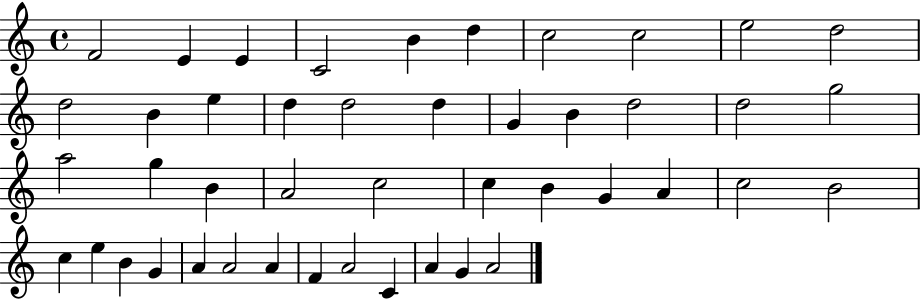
{
  \clef treble
  \time 4/4
  \defaultTimeSignature
  \key c \major
  f'2 e'4 e'4 | c'2 b'4 d''4 | c''2 c''2 | e''2 d''2 | \break d''2 b'4 e''4 | d''4 d''2 d''4 | g'4 b'4 d''2 | d''2 g''2 | \break a''2 g''4 b'4 | a'2 c''2 | c''4 b'4 g'4 a'4 | c''2 b'2 | \break c''4 e''4 b'4 g'4 | a'4 a'2 a'4 | f'4 a'2 c'4 | a'4 g'4 a'2 | \break \bar "|."
}